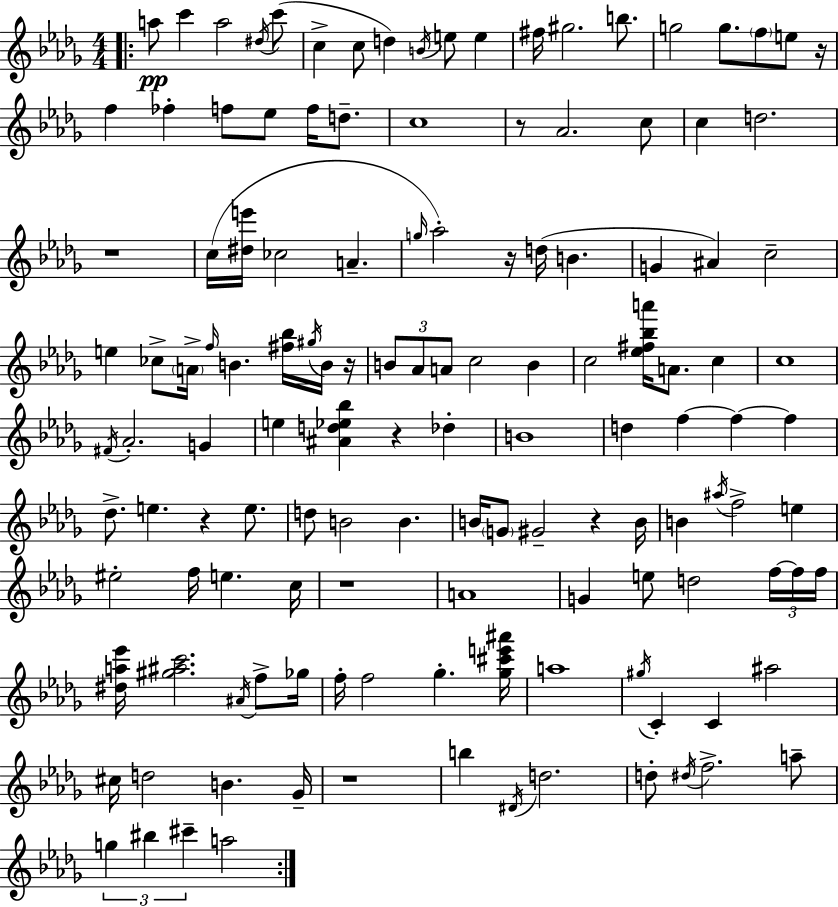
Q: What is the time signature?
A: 4/4